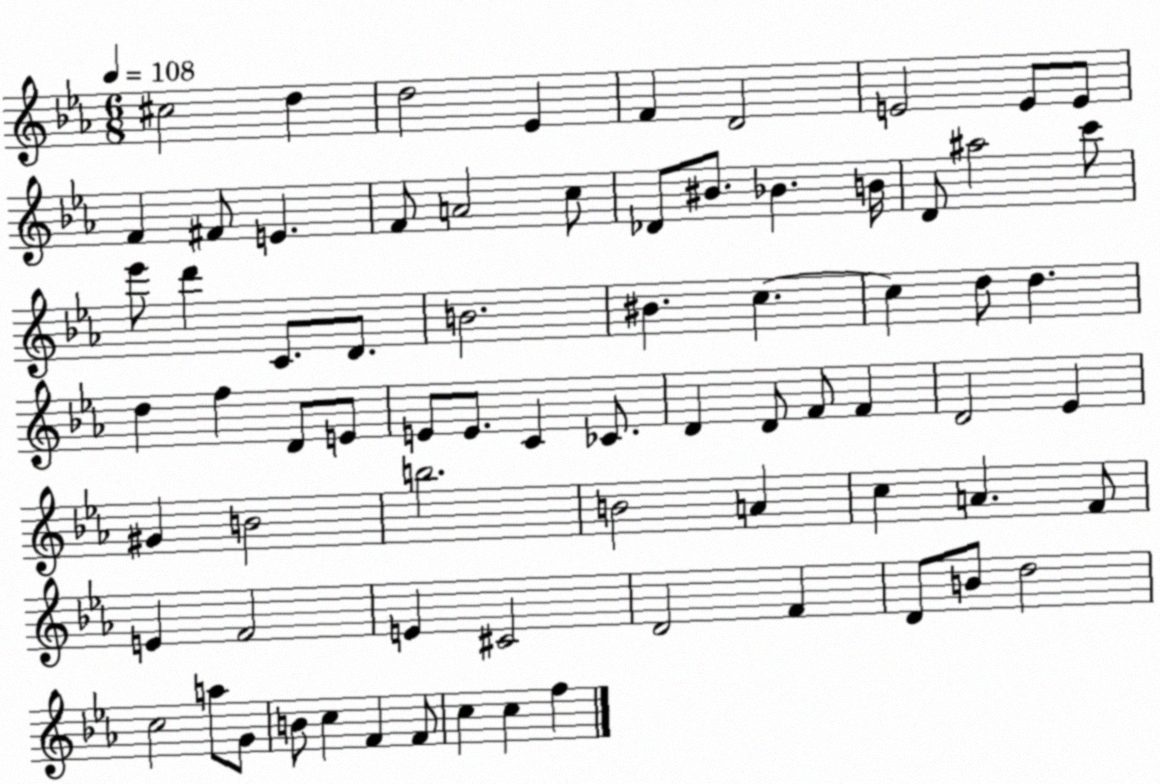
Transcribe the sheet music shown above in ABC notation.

X:1
T:
M:6/8
L:1/8
Q:1/4=108
K:Eb
^c4 d2 | d4 E2 | F2 D4 | =E4 =E =E |
F2 ^F =E3 | F =A4 c | _D ^B3/2 _B3 =B/2 | D ^a4 c' |
e' d'2 C3/2 D3/2 | =B6 | ^B3 c3- | c2 d d3 |
d2 f2 D =E | =E =E3/2 C2 _C3/2 | D2 D F F2 | D4 E2 |
^G2 =B4 | =b6 | =B4 =A2 | c2 =A3 F |
=E2 F4 | =E2 ^C4 | D4 F2 | D =B d4 |
c4 =a G | =B c2 F2 F | c2 c2 f2 |]